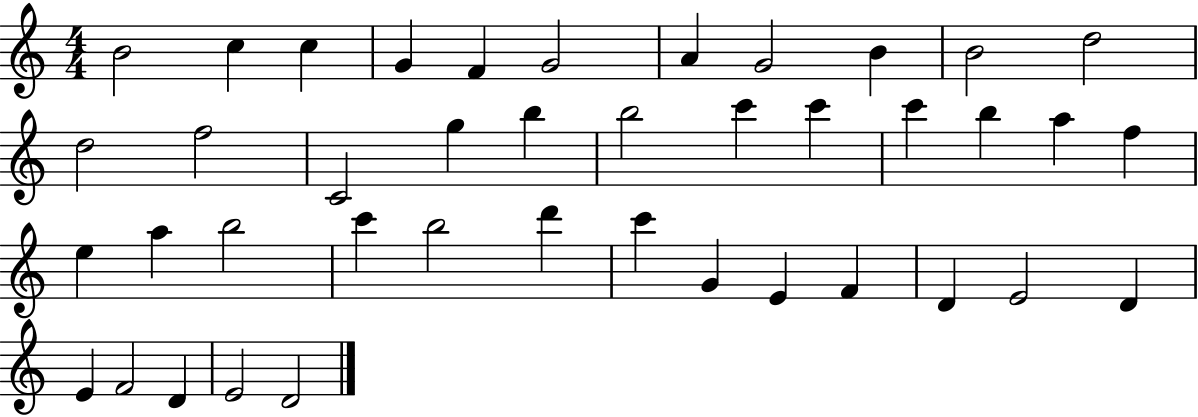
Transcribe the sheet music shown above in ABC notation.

X:1
T:
M:4/4
L:1/8
K:C
B4 c2 c2 | G2 F2 G4 | A2 G4 B2 | B4 d4 |
d4 f4 | C4 g2 b2 | b4 c'2 c'2 | c'2 b2 a2 f2 |
e2 a2 b4 | c'2 b4 d'2 | c'2 G2 E2 F2 | D2 E4 D2 |
E2 F4 D2 | E4 D4 |]